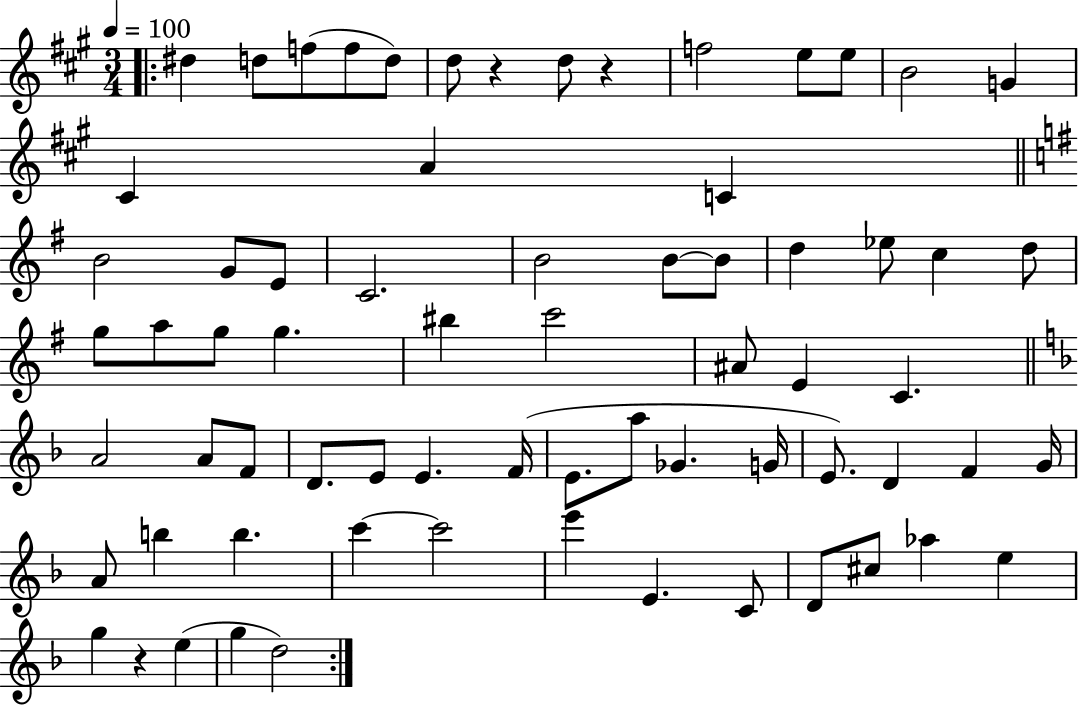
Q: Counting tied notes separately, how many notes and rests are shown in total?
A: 69